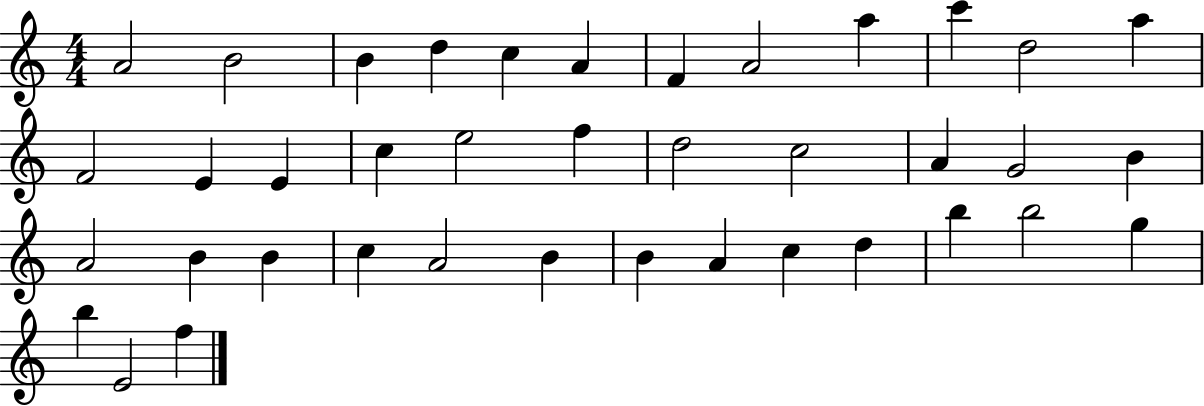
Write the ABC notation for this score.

X:1
T:
M:4/4
L:1/8
K:C
A4 B4 | B2 d2 c2 A2 | F2 A4 a2 | c'2 d4 a2 |
F4 E2 E2 | c2 e4 f2 | d4 c4 | A2 G4 B2 |
A4 B2 B2 | c2 A4 B2 | B2 A2 c2 d2 | b2 b4 g2 |
b2 E4 f2 |]